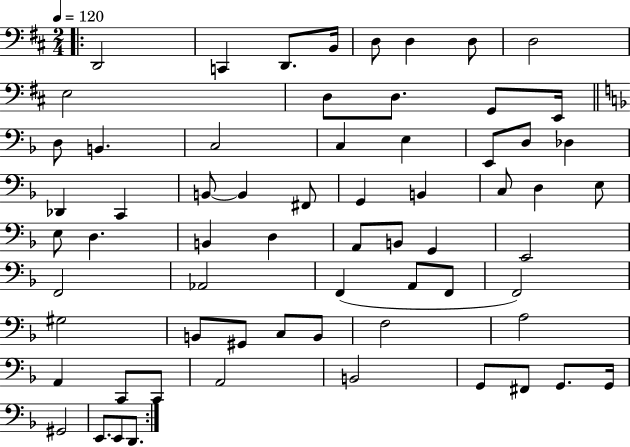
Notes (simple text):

D2/h C2/q D2/e. B2/s D3/e D3/q D3/e D3/h E3/h D3/e D3/e. G2/e E2/s D3/e B2/q. C3/h C3/q E3/q E2/e D3/e Db3/q Db2/q C2/q B2/e B2/q F#2/e G2/q B2/q C3/e D3/q E3/e E3/e D3/q. B2/q D3/q A2/e B2/e G2/q E2/h F2/h Ab2/h F2/q A2/e F2/e F2/h G#3/h B2/e G#2/e C3/e B2/e F3/h A3/h A2/q C2/e C2/e A2/h B2/h G2/e F#2/e G2/e. G2/s G#2/h E2/e. E2/e D2/e.